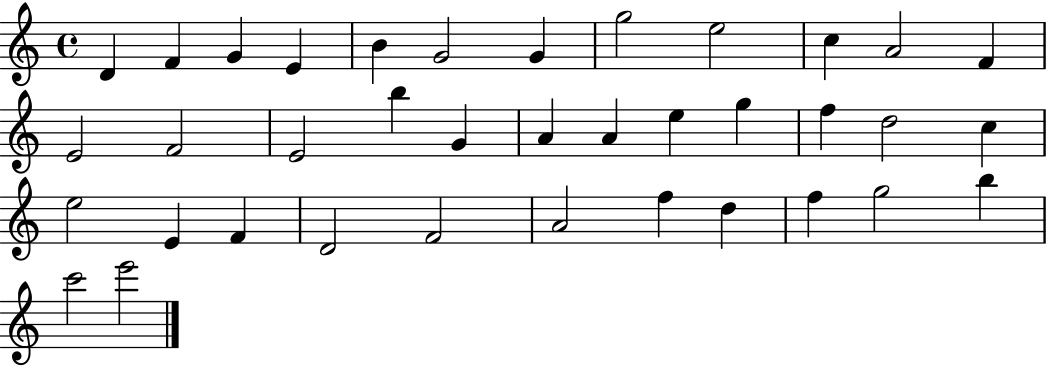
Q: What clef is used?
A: treble